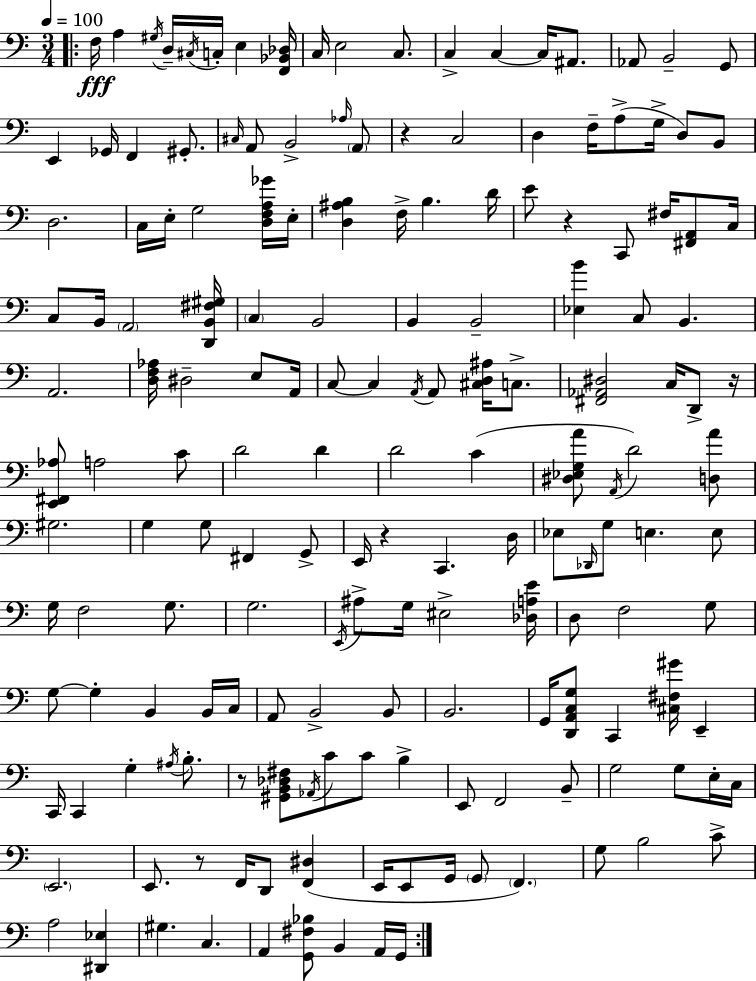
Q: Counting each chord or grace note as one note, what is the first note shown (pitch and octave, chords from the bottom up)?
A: F3